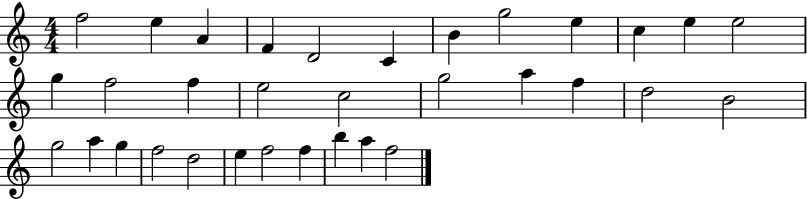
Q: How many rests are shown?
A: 0